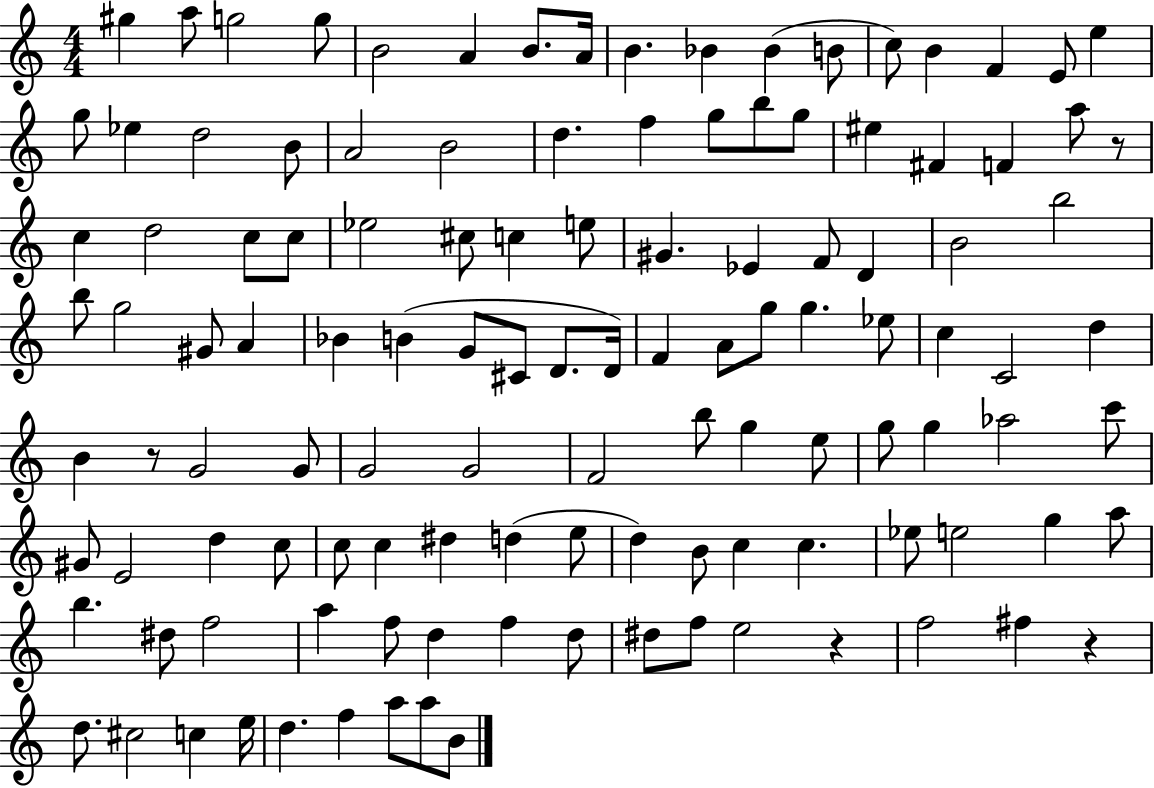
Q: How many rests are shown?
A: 4